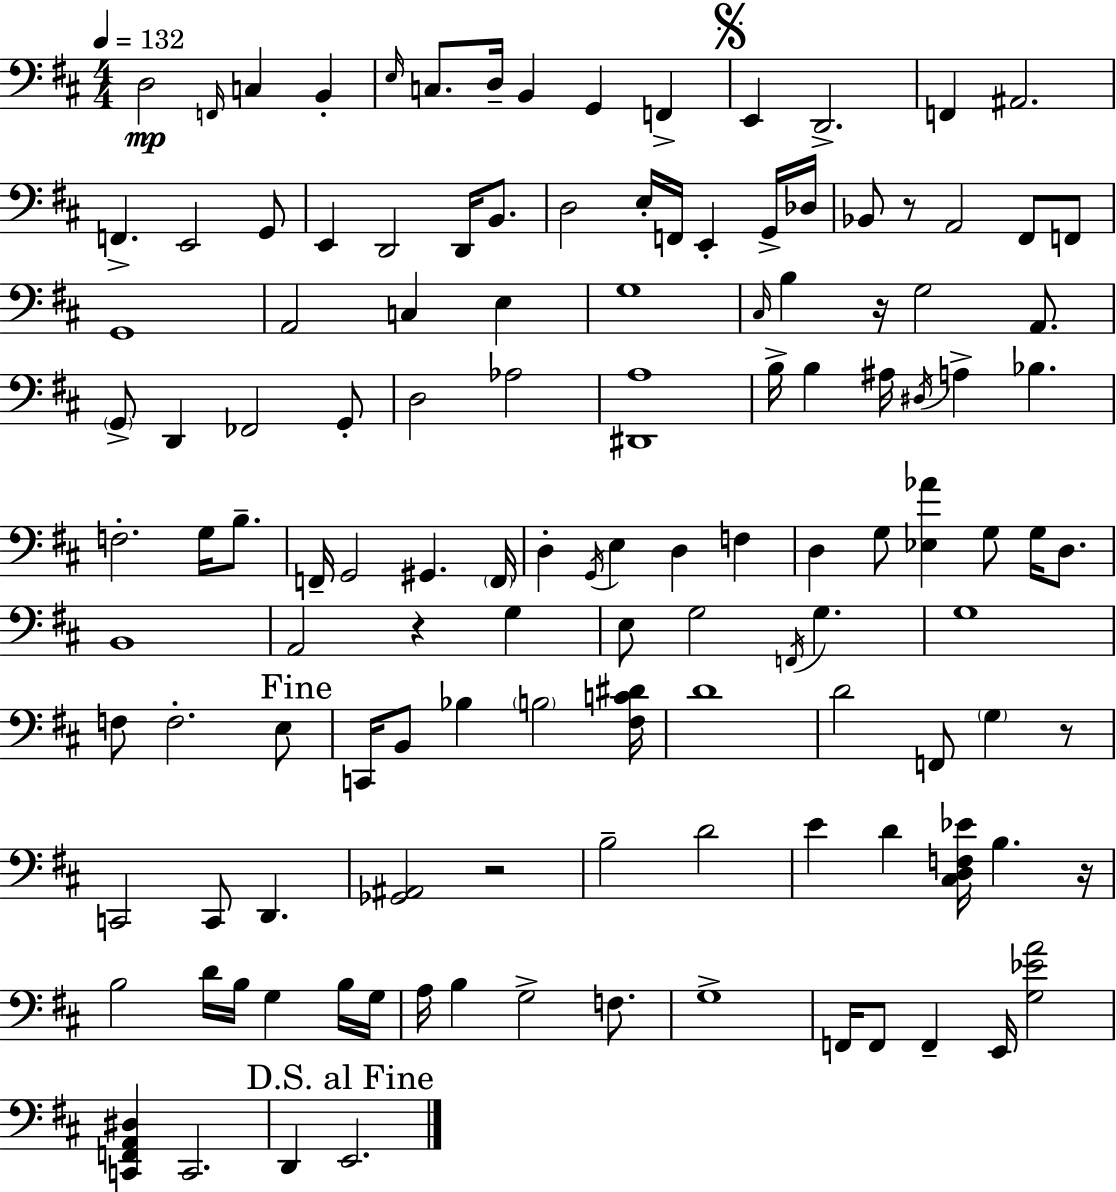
{
  \clef bass
  \numericTimeSignature
  \time 4/4
  \key d \major
  \tempo 4 = 132
  d2\mp \grace { f,16 } c4 b,4-. | \grace { e16 } c8. d16-- b,4 g,4 f,4-> | \mark \markup { \musicglyph "scripts.segno" } e,4 d,2.-> | f,4 ais,2. | \break f,4.-> e,2 g,8 | e,4 d,2 d,16 b,8. | d2 e16-. f,16 e,4-. g,16-> des16 | bes,8 r8 a,2 fis,8 f,8 | \break g,1 | a,2 c4 e4 | g1 | \grace { cis16 } b4 r16 g2 a,8. | \break \parenthesize g,8-> d,4 fes,2 g,8-. | d2 aes2 | <dis, a>1 | b16-> b4 ais16 \acciaccatura { dis16 } a4-> bes4. | \break f2.-. g16 b8.-- | f,16-- g,2 gis,4. \parenthesize f,16 | d4-. \acciaccatura { g,16 } e4 d4 f4 | d4 g8 <ees aes'>4 g8 g16 d8. | \break b,1 | a,2 r4 g4 | e8 g2 \acciaccatura { f,16 } g4. | g1 | \break f8 f2.-. e8 | \once \override Score.RehearsalMark.break-visibility = #begin-of-line-invisible \once \override Score.RehearsalMark.self-alignment-X = #RIGHT \mark "Fine" c,16 b,8 bes4 \parenthesize b2 <fis c' dis'>16 | d'1 | d'2 f,8 \parenthesize g4 r8 | \break c,2 c,8 d,4. | <ges, ais,>2 r2 | b2-- d'2 | e'4 d'4 <cis d f ees'>16 b4. r16 | \break b2 d'16 b16 g4 b16 g16 | a16 b4 g2-> f8. | g1-> | f,16 f,8 f,4-- e,16 <g ees' a'>2 | \break <c, f, a, dis>4 c,2. | d,4 e,2. | \once \override Score.RehearsalMark.break-visibility = #begin-of-line-invisible \once \override Score.RehearsalMark.self-alignment-X = #RIGHT \mark "D.S. al Fine" \bar "|."
}